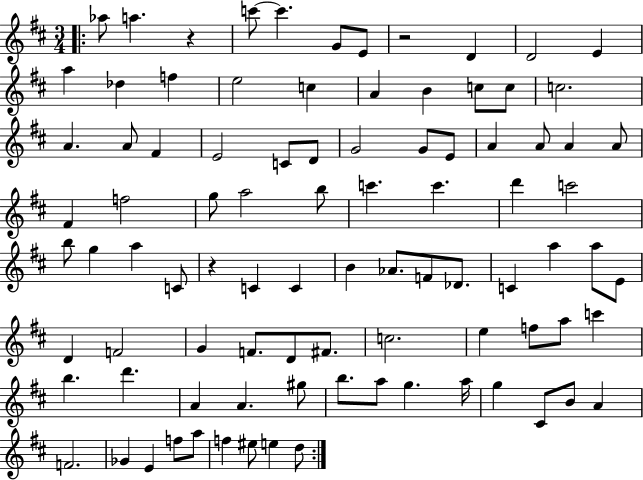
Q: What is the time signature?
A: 3/4